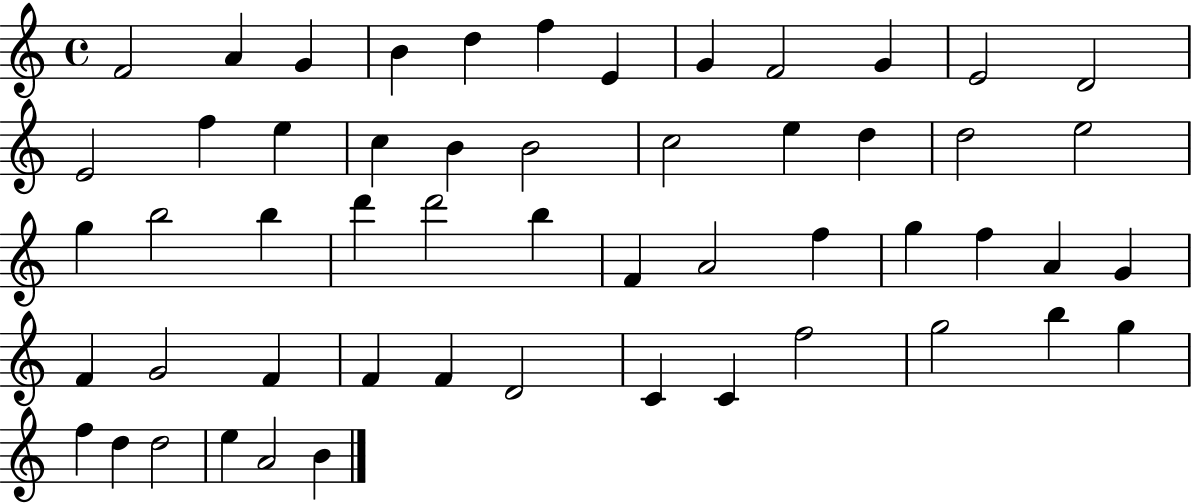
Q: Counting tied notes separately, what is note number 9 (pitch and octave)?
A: F4